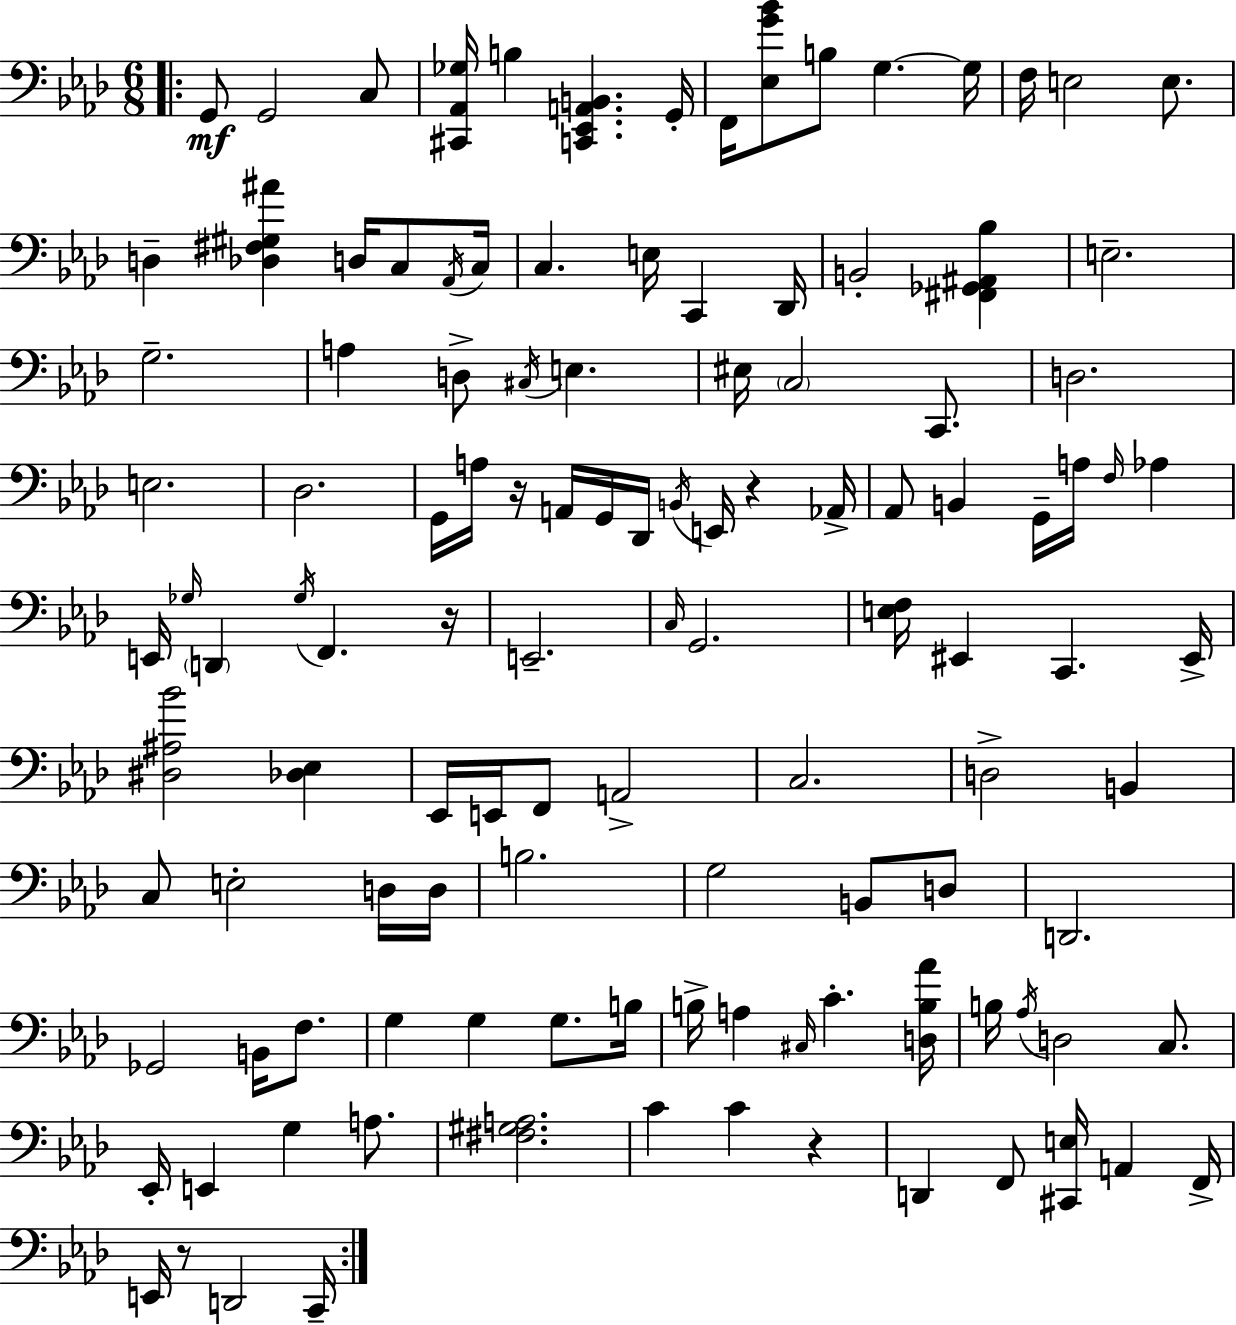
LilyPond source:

{
  \clef bass
  \numericTimeSignature
  \time 6/8
  \key aes \major
  \repeat volta 2 { \bar ".|:" g,8\mf g,2 c8 | <cis, aes, ges>16 b4 <c, ees, a, b,>4. g,16-. | f,16 <ees g' bes'>8 b8 g4.~ g16 | f16 e2 e8. | \break d4-- <des fis gis ais'>4 d16 c8 \acciaccatura { aes,16 } c16 | c4. e16 c,4 des,16 | b,2-. <fis, ges, ais, bes>4 | e2.-- | \break g2.-- | a4 d8-> \acciaccatura { cis16 } e4. | eis16 \parenthesize c2 c,8. | d2. | \break e2. | des2. | g,16 a16 r16 a,16 g,16 des,16 \acciaccatura { b,16 } e,16 r4 aes,16-> | aes,8 b,4 g,16-- a16 \grace { f16 } aes4 | \break e,16 \grace { ges16 } \parenthesize d,4 \acciaccatura { ges16 } f,4. r16 | e,2.-- | \grace { c16 } g,2. | <e f>16 eis,4 c,4. eis,16-> | \break <dis ais bes'>2 <des ees>4 | ees,16 e,16 f,8 a,2-> | c2. | d2-> b,4 | \break c8 e2-. d16 d16 | b2. | g2 b,8 d8 | d,2. | \break ges,2 b,16 f8. | g4 g4 g8. b16 | b16-> a4 \grace { cis16 } c'4.-. <d b aes'>16 | b16 \acciaccatura { aes16 } d2 c8. | \break ees,16-. e,4 g4 a8. | <fis gis a>2. | c'4 c'4 r4 | d,4 f,8 <cis, e>16 a,4 f,16-> | \break e,16 r8 d,2 c,16-- | }
}